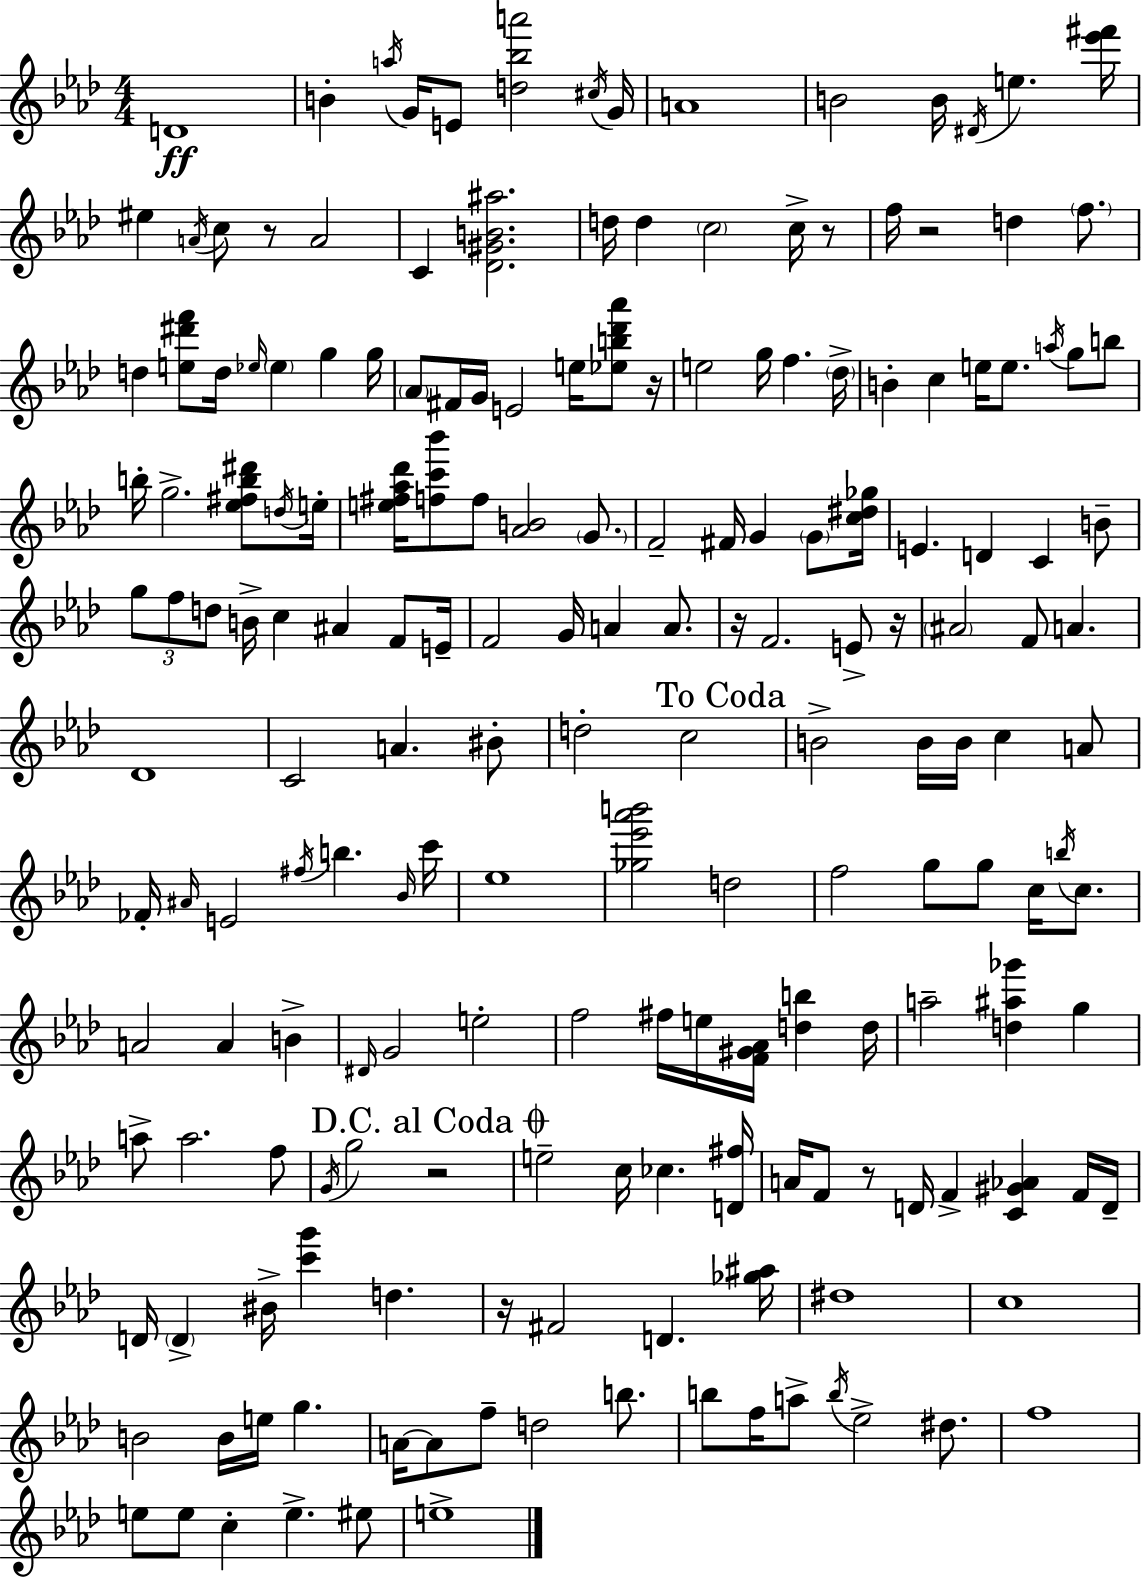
{
  \clef treble
  \numericTimeSignature
  \time 4/4
  \key aes \major
  d'1\ff | b'4-. \acciaccatura { a''16 } g'16 e'8 <d'' bes'' a'''>2 \acciaccatura { cis''16 } g'16 | a'1 | b'2 b'16 \acciaccatura { dis'16 } e''4. <ees''' fis'''>16 | \break eis''4 \acciaccatura { a'16 } c''8 r8 a'2 | c'4 <des' gis' b' ais''>2. | d''16 d''4 \parenthesize c''2 c''16-> r8 | f''16 r2 d''4 \parenthesize f''8. | \break d''4 <e'' dis''' f'''>8 d''16 \grace { ees''16 } \parenthesize ees''4 g''4 g''16 | \parenthesize aes'8 fis'16 g'16 e'2 e''16 <ees'' b'' des''' aes'''>8 r16 | e''2 g''16 f''4. \parenthesize des''16-> | b'4-. c''4 e''16 e''8. \acciaccatura { a''16 } g''8 b''8 | \break b''16-. g''2.-> <ees'' fis'' b'' dis'''>8 \acciaccatura { d''16 } e''16-. | <e'' fis'' aes'' des'''>16 <f'' c''' bes'''>8 f''8 <aes' b'>2 \parenthesize g'8. | f'2-- fis'16 g'4 \parenthesize g'8 <c'' dis'' ges''>16 | e'4. d'4 c'4 b'8-- | \break \tuplet 3/2 { g''8 f''8 d''8 } b'16-> c''4 ais'4 f'8 e'16-- | f'2 g'16 a'4 a'8. | r16 f'2. e'8-> r16 | \parenthesize ais'2 f'8 a'4. | \break des'1 | c'2 a'4. bis'8-. | d''2-. c''2 | \once \override Score.RehearsalMark.break-visibility = #begin-of-line-invisible \once \override Score.RehearsalMark.self-alignment-X = #RIGHT \mark "To Coda" b'2-> b'16 b'16 c''4 a'8 | \break fes'16-. \grace { ais'16 } e'2 \acciaccatura { fis''16 } b''4. \grace { bes'16 } c'''16 | ees''1 | <ges'' ees''' aes''' b'''>2 d''2 | f''2 g''8 g''8 c''16 \acciaccatura { b''16 } c''8. | \break a'2 a'4 b'4-> | \grace { dis'16 } g'2 e''2-. | f''2 fis''16 e''16 <f' gis' aes'>16 <d'' b''>4 d''16 | a''2-- <d'' ais'' ges'''>4 g''4 | \break a''8-> a''2. f''8 | \acciaccatura { g'16 } g''2 r2 | \once \override Score.RehearsalMark.break-visibility = #begin-of-line-invisible \once \override Score.RehearsalMark.self-alignment-X = #RIGHT \mark "D.C. al Coda" <>^\markup { \musicglyph "scripts.coda" } e''2-- c''16 ces''4. <d' fis''>16 | a'16 f'8 r8 d'16 f'4-> <c' gis' aes'>4 f'16 d'16-- | \break d'16 \parenthesize d'4-> bis'16-> <c''' g'''>4 d''4. | r16 fis'2 d'4. <ges'' ais''>16 | dis''1 | c''1 | \break b'2 b'16 e''16 g''4. | a'16~ a'8 f''8-- d''2 b''8. | b''8 f''16 a''8-> \acciaccatura { b''16 } ees''2-> dis''8. | f''1 | \break e''8 e''8 c''4-. e''4.-> eis''8 | e''1-> | \bar "|."
}